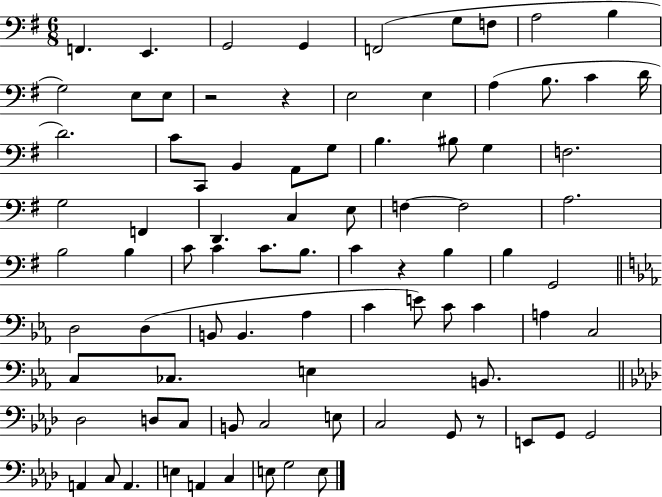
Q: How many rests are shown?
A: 4